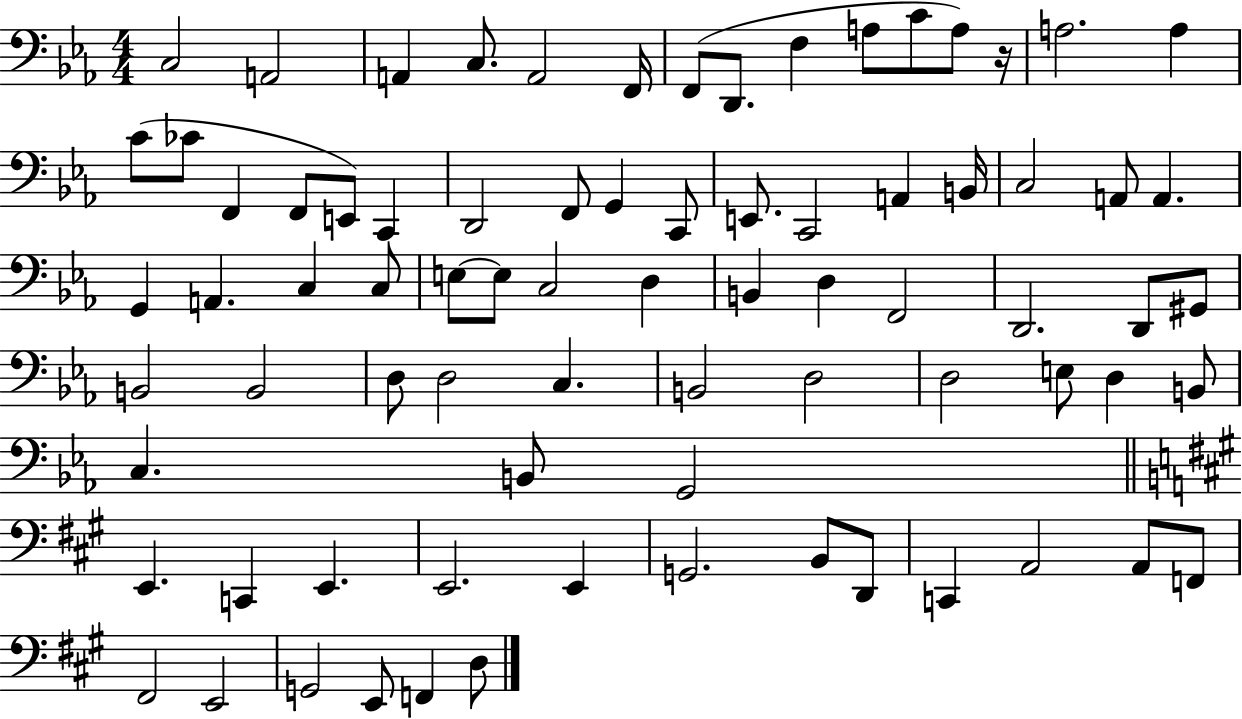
C3/h A2/h A2/q C3/e. A2/h F2/s F2/e D2/e. F3/q A3/e C4/e A3/e R/s A3/h. A3/q C4/e Cb4/e F2/q F2/e E2/e C2/q D2/h F2/e G2/q C2/e E2/e. C2/h A2/q B2/s C3/h A2/e A2/q. G2/q A2/q. C3/q C3/e E3/e E3/e C3/h D3/q B2/q D3/q F2/h D2/h. D2/e G#2/e B2/h B2/h D3/e D3/h C3/q. B2/h D3/h D3/h E3/e D3/q B2/e C3/q. B2/e G2/h E2/q. C2/q E2/q. E2/h. E2/q G2/h. B2/e D2/e C2/q A2/h A2/e F2/e F#2/h E2/h G2/h E2/e F2/q D3/e